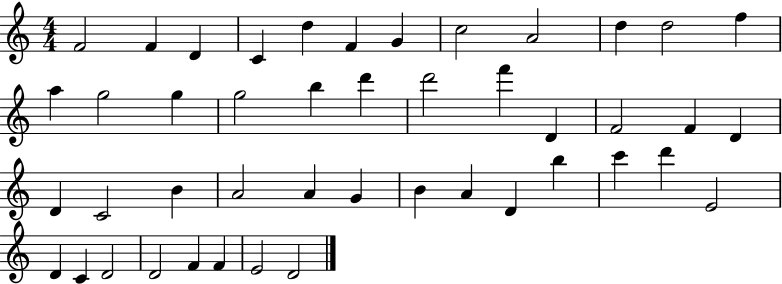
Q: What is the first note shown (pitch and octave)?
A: F4